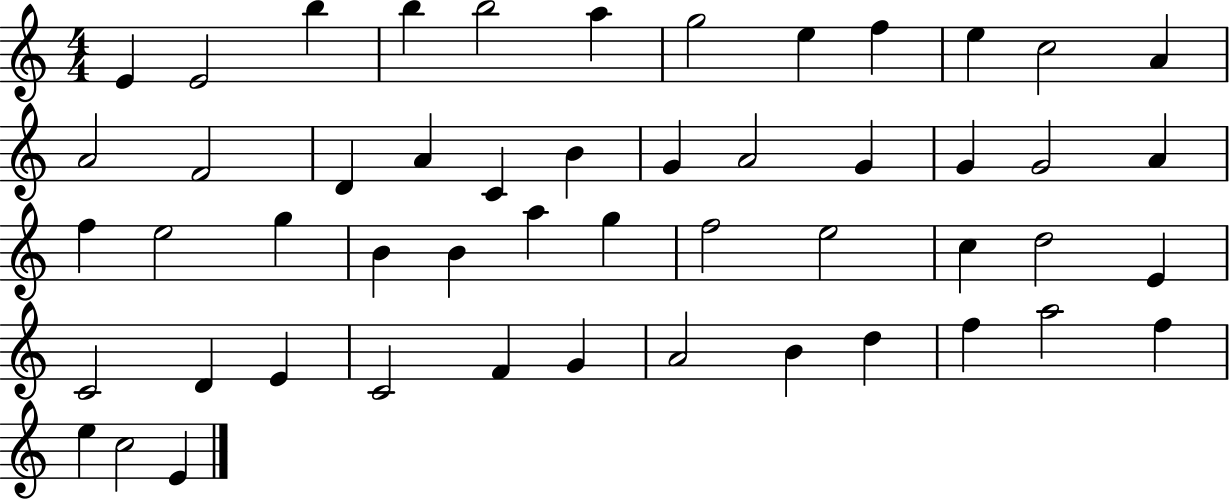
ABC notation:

X:1
T:
M:4/4
L:1/8
K:C
E2 E4 b2 | b2 b4 a2 | g4 e2 f2 | e2 c4 A2 |
A4 F4 | D2 A2 C2 B2 | G2 A4 G2 | G2 G4 A2 |
f2 e4 g2 | B2 B2 a2 g2 | f4 e4 | c2 d4 E2 |
C4 D2 E2 | C4 F2 G2 | A4 B2 d2 | f2 a4 f2 |
e2 c4 E2 |]